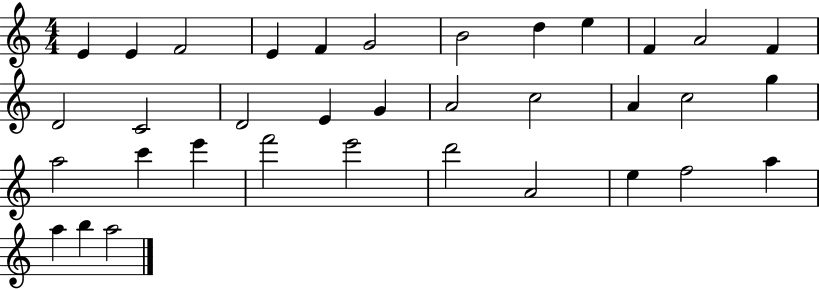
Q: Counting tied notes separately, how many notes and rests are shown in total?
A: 35